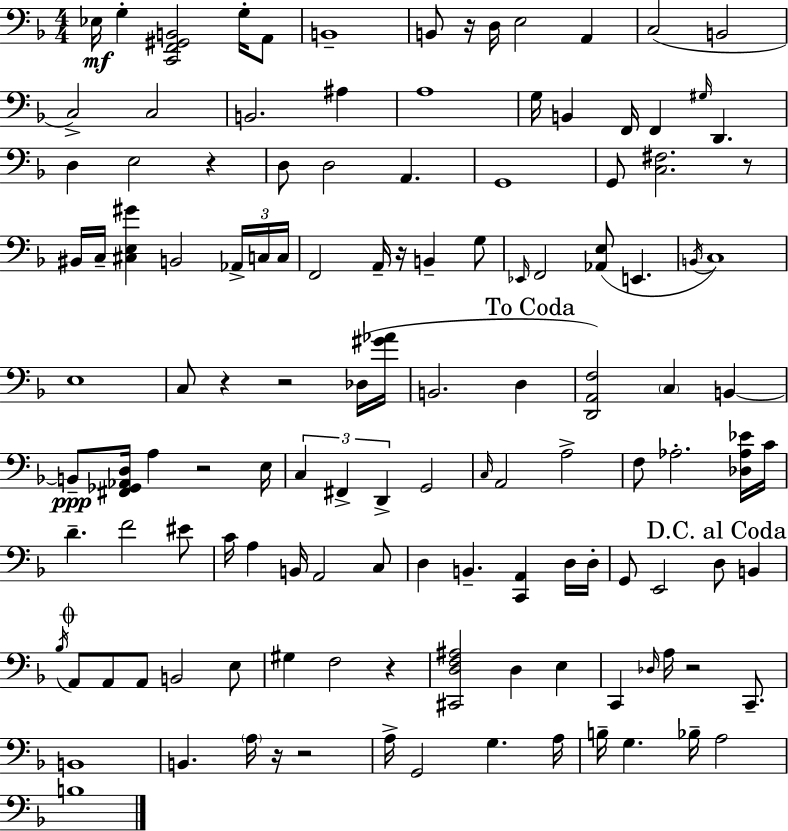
Eb3/s G3/q [C2,F2,G#2,B2]/h G3/s A2/e B2/w B2/e R/s D3/s E3/h A2/q C3/h B2/h C3/h C3/h B2/h. A#3/q A3/w G3/s B2/q F2/s F2/q {G#3/s} D2/q. D3/q E3/h R/q D3/e D3/h A2/q. G2/w G2/e [C3,F#3]/h. R/e B#2/s C3/s [C#3,E3,G#4]/q B2/h 3(Ab2/s C3/s C3/s) F2/h A2/s R/s B2/q G3/e {Eb2/s} F2/h [Ab2,E3]/e E2/q. {B2/s} C3/w E3/w C3/e R/q R/h Db3/s [G#4,Ab4]/s B2/h. D3/q [D2,A2,F3]/h C3/q B2/q B2/e [F#2,Gb2,Ab2,D3]/s A3/q R/h E3/s 3(C3/q F#2/q D2/q) G2/h {C3/s} A2/h A3/h F3/e Ab3/h. [Db3,Ab3,Eb4]/s C4/s D4/q. F4/h E#4/e C4/s A3/q B2/s A2/h C3/e D3/q B2/q. [C2,A2]/q D3/s D3/s G2/e E2/h D3/e B2/q {Bb3/s} A2/e A2/e A2/e B2/h E3/e G#3/q F3/h R/q [C#2,D3,F3,A#3]/h D3/q E3/q C2/q {Db3/s} A3/s R/h C2/e. B2/w B2/q. A3/s R/s R/h A3/s G2/h G3/q. A3/s B3/s G3/q. Bb3/s A3/h B3/w